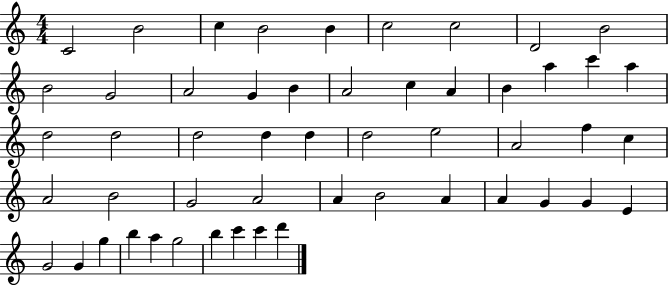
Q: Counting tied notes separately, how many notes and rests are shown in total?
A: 52